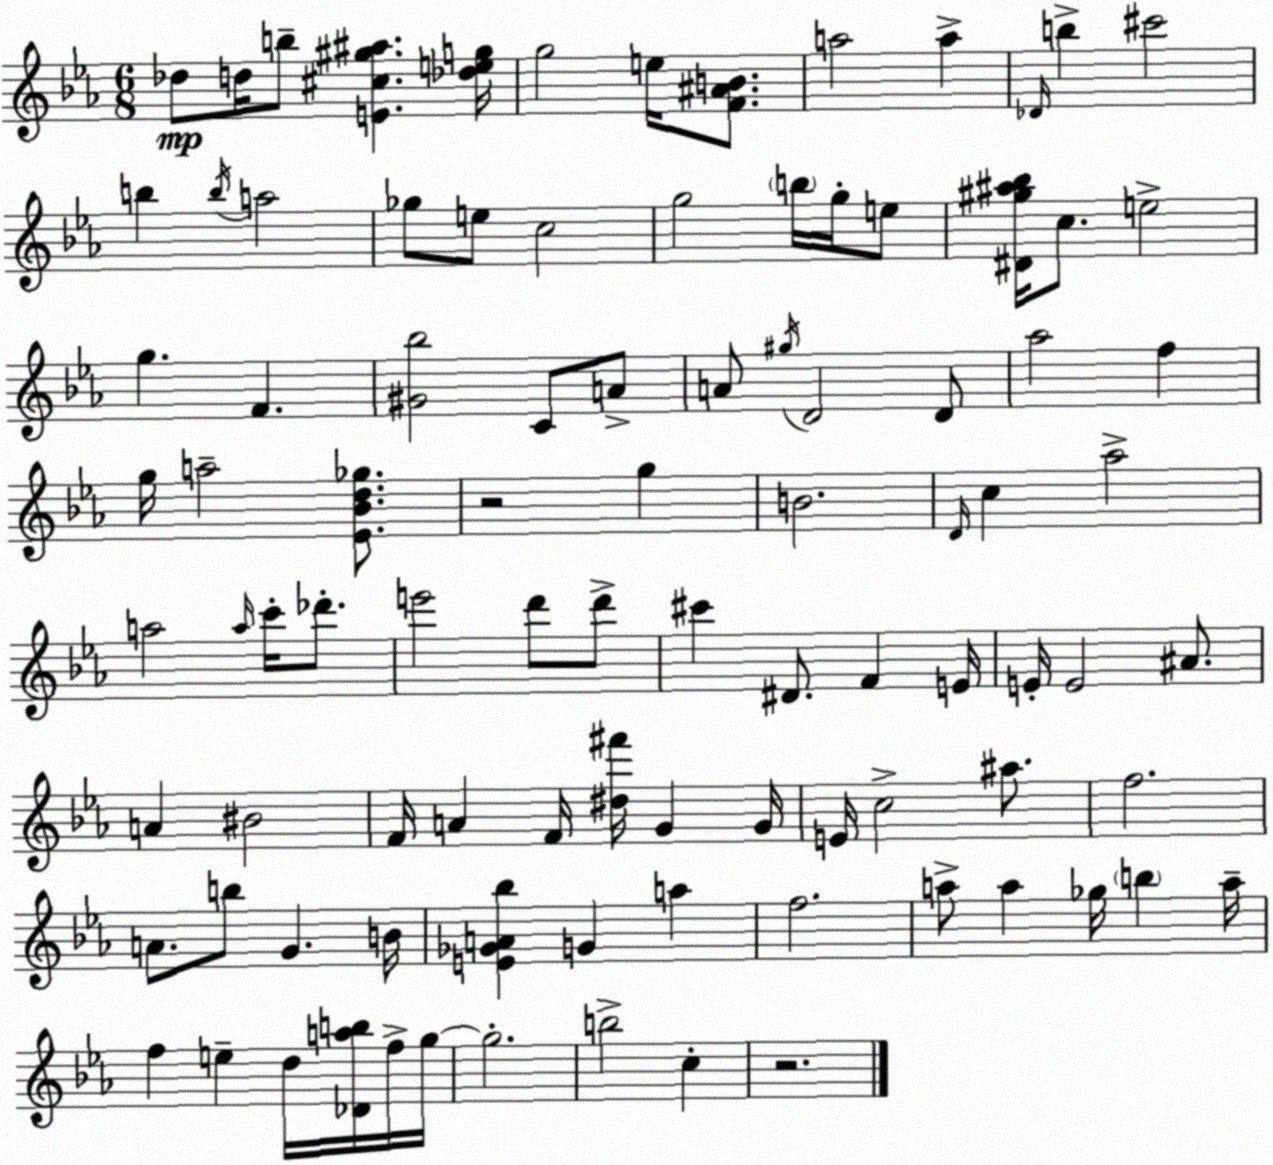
X:1
T:
M:6/8
L:1/8
K:Cm
!mp!_d =d/2 !tenuto!=b [=E^c^g^a]3 [_d=e=g]/2 | g4 =e/2 [F^A=B]3/2 | =a4 !accent!=a2 | {_D/2} !accent!=b2 ^c'4 |
=b2 {/=b/2} =a4 | _g =e c4 | g4 =b/2 .g/2 =e | [^D^g^ab]/2 c3/2 !accent!=e4 |
g3 F3 | [^Gb]4 C !accent!=A | =A {/^g/2} D4 D | a4 f2 |
g/2 !tenuto!=a4 [EBd_g]3/2 | z4 g2 | =B6 | {D/2} c2 !accent!a4 |
=a4 {=a/2} .c'/2 ._d'3/2 | =e'4 d' !accent!d' | ^c'2 ^D3/2 F2 =E/2 | .=E/2 =E4 ^A3/2 |
=A2 ^B4 | F/2 =A2 F/2 [^d^f']/2 G2 G/2 | =E/2 !accent!c4 ^a3/2 | f6 |
=A3/2 =b G3 =B/2 | [=E_G=Ab]2 =G2 =a2 | f6 | !accent!=a =a2 _g/2 =b2 !tenuto!=a/2 |
f2 !tenuto!=e2 d/2 [_D=a=b]/2 !accent!f/2 g/2- | .g6 | !accent!=b4 .c2 | z6 |]